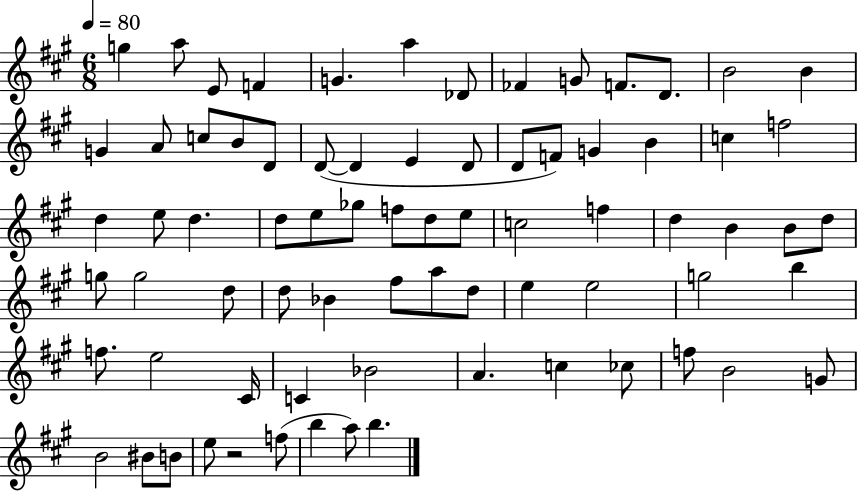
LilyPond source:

{
  \clef treble
  \numericTimeSignature
  \time 6/8
  \key a \major
  \tempo 4 = 80
  g''4 a''8 e'8 f'4 | g'4. a''4 des'8 | fes'4 g'8 f'8. d'8. | b'2 b'4 | \break g'4 a'8 c''8 b'8 d'8 | d'8~( d'4 e'4 d'8 | d'8 f'8) g'4 b'4 | c''4 f''2 | \break d''4 e''8 d''4. | d''8 e''8 ges''8 f''8 d''8 e''8 | c''2 f''4 | d''4 b'4 b'8 d''8 | \break g''8 g''2 d''8 | d''8 bes'4 fis''8 a''8 d''8 | e''4 e''2 | g''2 b''4 | \break f''8. e''2 cis'16 | c'4 bes'2 | a'4. c''4 ces''8 | f''8 b'2 g'8 | \break b'2 bis'8 b'8 | e''8 r2 f''8( | b''4 a''8) b''4. | \bar "|."
}